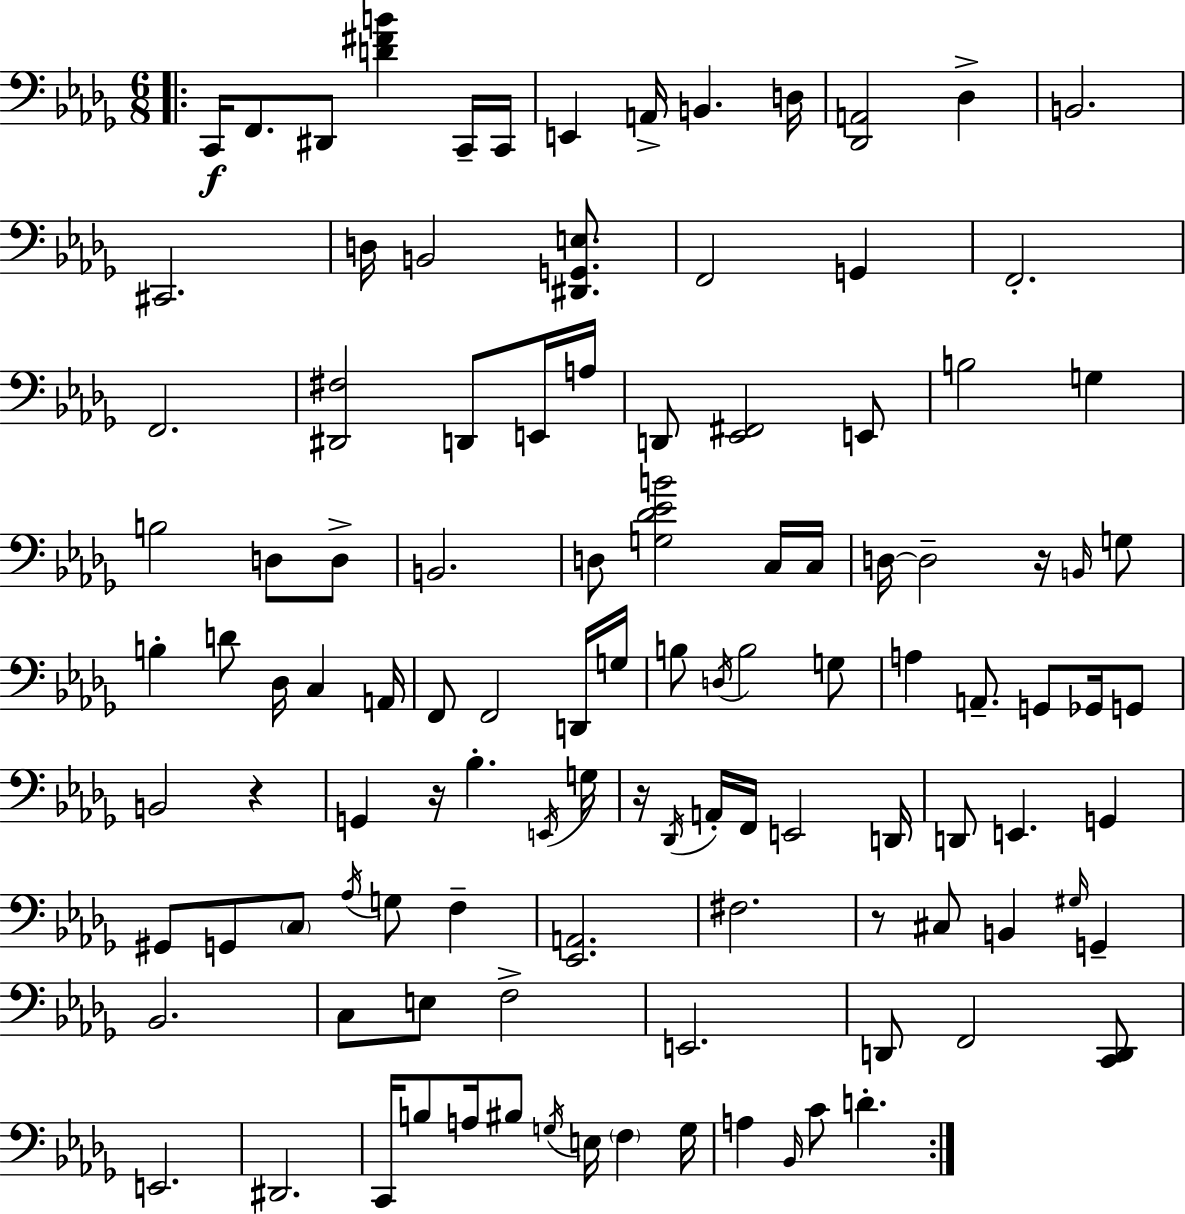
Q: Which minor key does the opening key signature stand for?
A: Bb minor